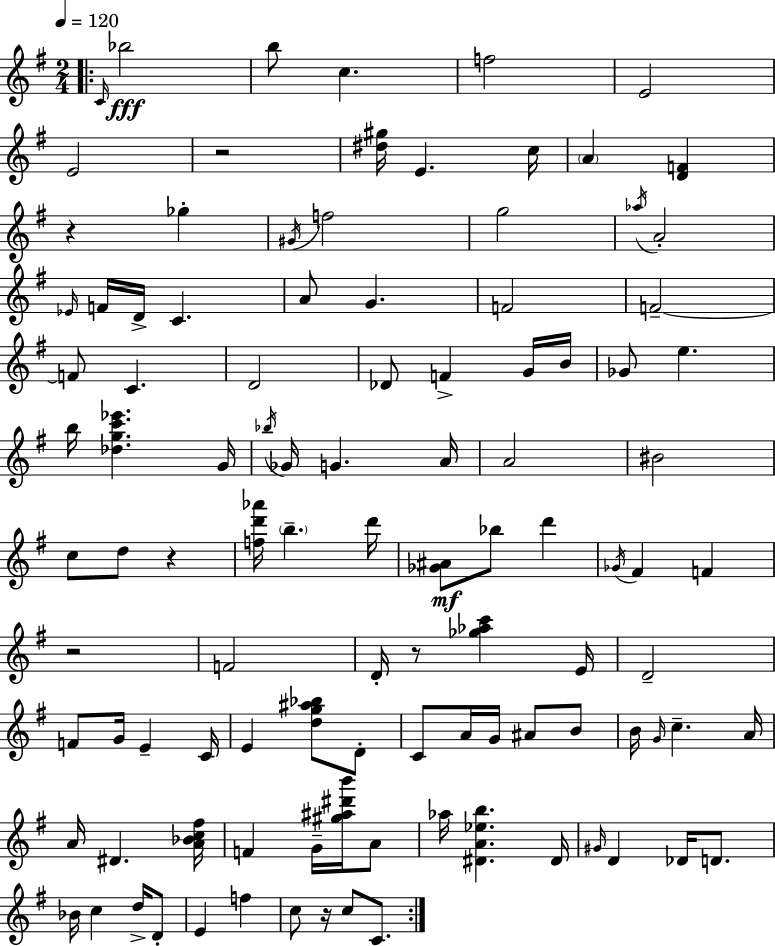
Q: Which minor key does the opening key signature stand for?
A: E minor